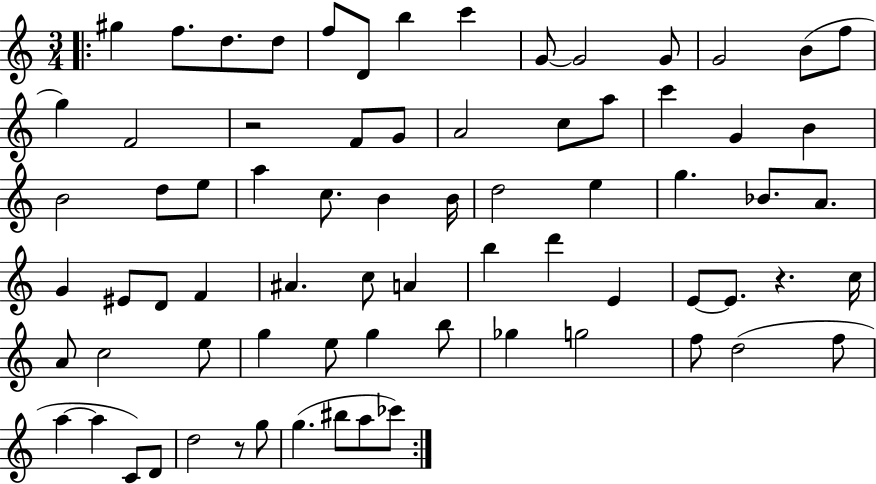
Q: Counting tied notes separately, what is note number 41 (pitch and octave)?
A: A#4